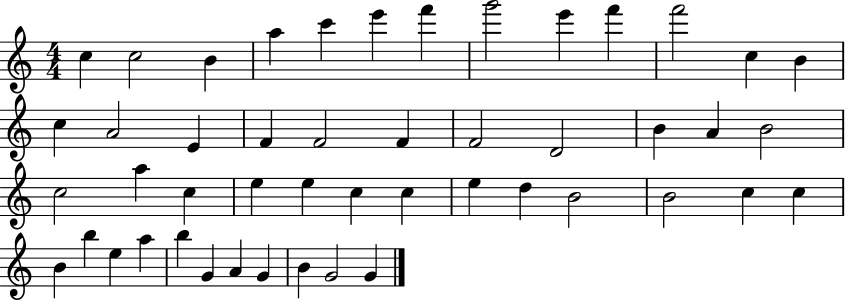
{
  \clef treble
  \numericTimeSignature
  \time 4/4
  \key c \major
  c''4 c''2 b'4 | a''4 c'''4 e'''4 f'''4 | g'''2 e'''4 f'''4 | f'''2 c''4 b'4 | \break c''4 a'2 e'4 | f'4 f'2 f'4 | f'2 d'2 | b'4 a'4 b'2 | \break c''2 a''4 c''4 | e''4 e''4 c''4 c''4 | e''4 d''4 b'2 | b'2 c''4 c''4 | \break b'4 b''4 e''4 a''4 | b''4 g'4 a'4 g'4 | b'4 g'2 g'4 | \bar "|."
}